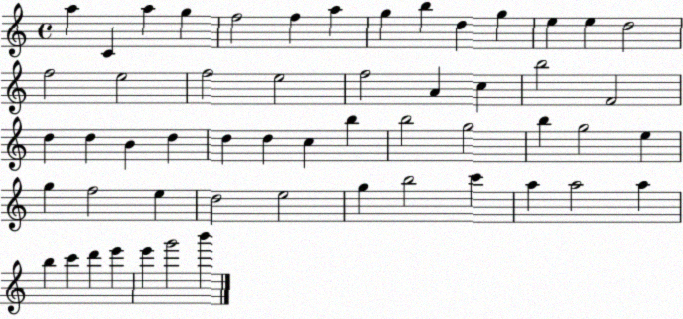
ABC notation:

X:1
T:
M:C
L:1/8
K:C
a2 C2 a2 g2 | f4 f2 a2 | g2 b2 d2 g2 | e2 e2 d4 |
f4 e4 | f4 e4 | f4 A2 c2 | b4 F4 |
d2 d2 B2 d2 | d2 d2 c2 b2 | b4 g4 | b2 g4 e2 |
g2 f4 e2 | d4 e4 | g2 b4 c'2 | a2 a4 a2 |
b2 c'2 d'2 e'2 | e'2 g'4 b'2 |]